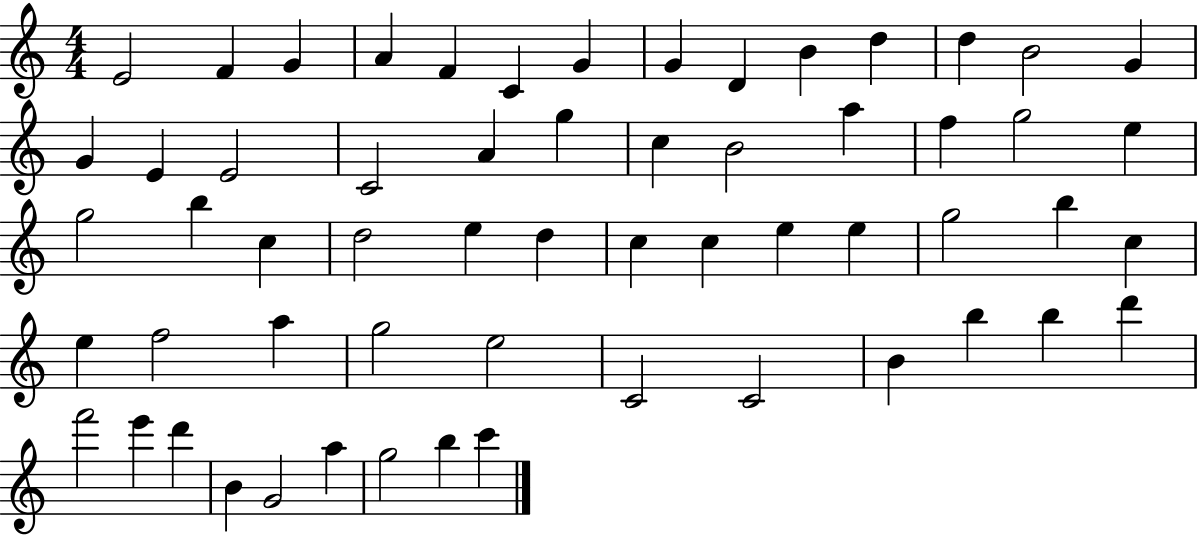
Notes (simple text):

E4/h F4/q G4/q A4/q F4/q C4/q G4/q G4/q D4/q B4/q D5/q D5/q B4/h G4/q G4/q E4/q E4/h C4/h A4/q G5/q C5/q B4/h A5/q F5/q G5/h E5/q G5/h B5/q C5/q D5/h E5/q D5/q C5/q C5/q E5/q E5/q G5/h B5/q C5/q E5/q F5/h A5/q G5/h E5/h C4/h C4/h B4/q B5/q B5/q D6/q F6/h E6/q D6/q B4/q G4/h A5/q G5/h B5/q C6/q